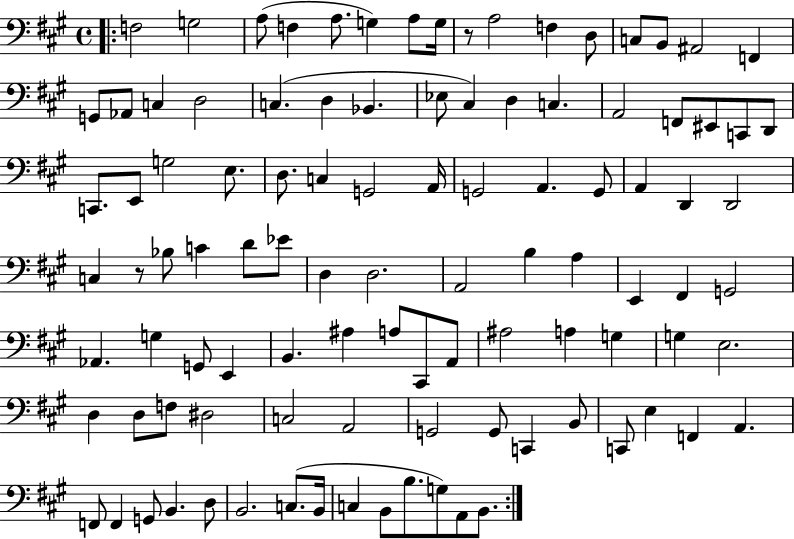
F3/h G3/h A3/e F3/q A3/e. G3/q A3/e G3/s R/e A3/h F3/q D3/e C3/e B2/e A#2/h F2/q G2/e Ab2/e C3/q D3/h C3/q. D3/q Bb2/q. Eb3/e C#3/q D3/q C3/q. A2/h F2/e E#2/e C2/e D2/e C2/e. E2/e G3/h E3/e. D3/e. C3/q G2/h A2/s G2/h A2/q. G2/e A2/q D2/q D2/h C3/q R/e Bb3/e C4/q D4/e Eb4/e D3/q D3/h. A2/h B3/q A3/q E2/q F#2/q G2/h Ab2/q. G3/q G2/e E2/q B2/q. A#3/q A3/e C#2/e A2/e A#3/h A3/q G3/q G3/q E3/h. D3/q D3/e F3/e D#3/h C3/h A2/h G2/h G2/e C2/q B2/e C2/e E3/q F2/q A2/q. F2/e F2/q G2/e B2/q. D3/e B2/h. C3/e. B2/s C3/q B2/e B3/e. G3/e A2/e B2/e.